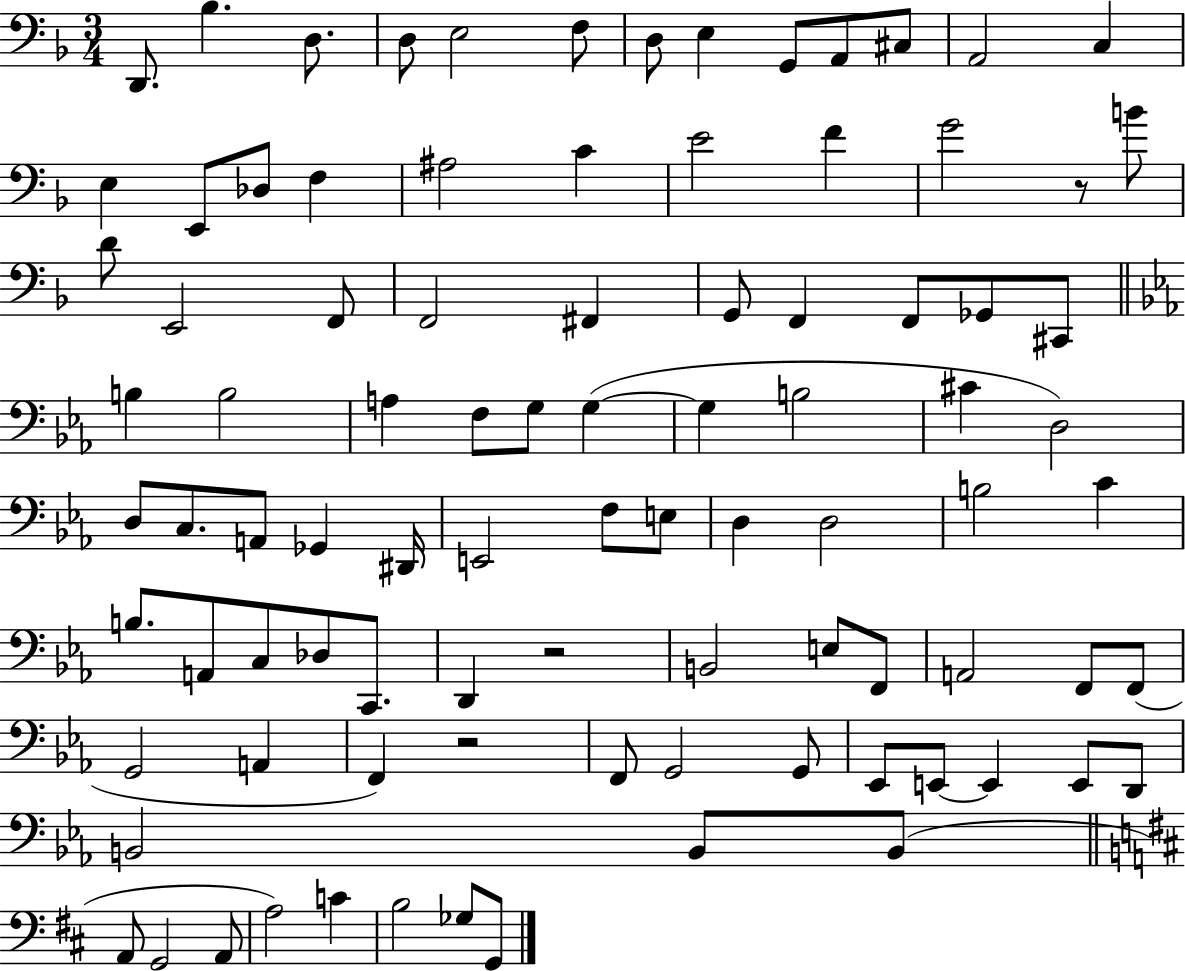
D2/e. Bb3/q. D3/e. D3/e E3/h F3/e D3/e E3/q G2/e A2/e C#3/e A2/h C3/q E3/q E2/e Db3/e F3/q A#3/h C4/q E4/h F4/q G4/h R/e B4/e D4/e E2/h F2/e F2/h F#2/q G2/e F2/q F2/e Gb2/e C#2/e B3/q B3/h A3/q F3/e G3/e G3/q G3/q B3/h C#4/q D3/h D3/e C3/e. A2/e Gb2/q D#2/s E2/h F3/e E3/e D3/q D3/h B3/h C4/q B3/e. A2/e C3/e Db3/e C2/e. D2/q R/h B2/h E3/e F2/e A2/h F2/e F2/e G2/h A2/q F2/q R/h F2/e G2/h G2/e Eb2/e E2/e E2/q E2/e D2/e B2/h B2/e B2/e A2/e G2/h A2/e A3/h C4/q B3/h Gb3/e G2/e